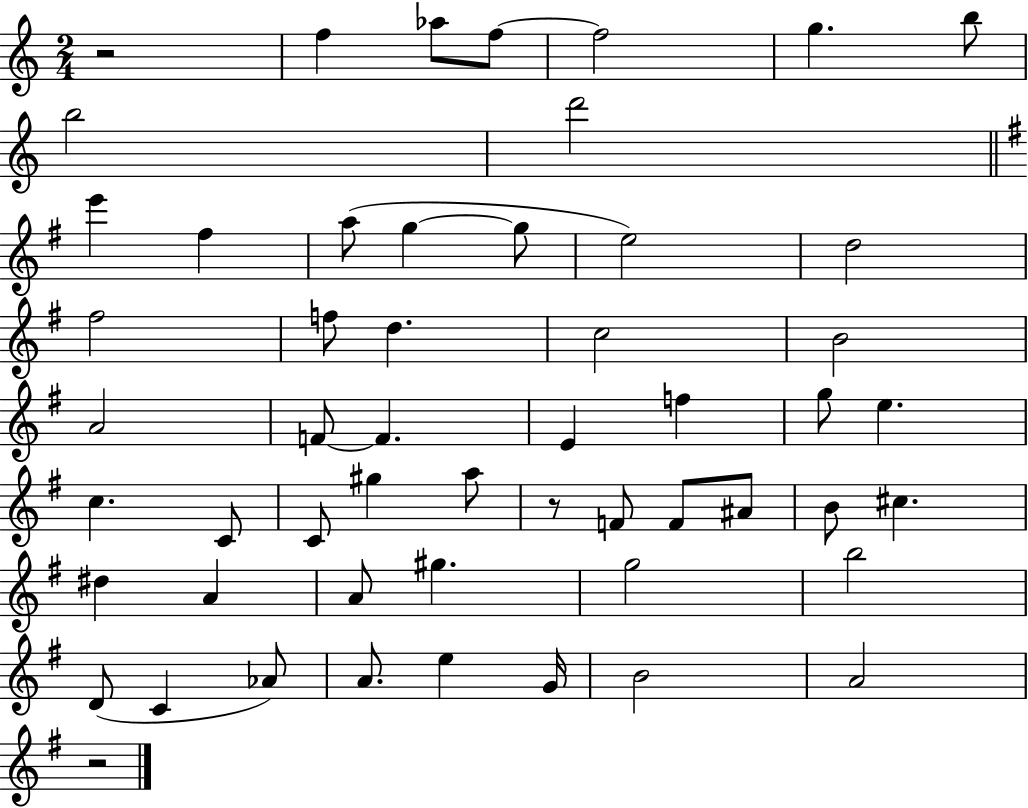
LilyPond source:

{
  \clef treble
  \numericTimeSignature
  \time 2/4
  \key c \major
  r2 | f''4 aes''8 f''8~ | f''2 | g''4. b''8 | \break b''2 | d'''2 | \bar "||" \break \key g \major e'''4 fis''4 | a''8( g''4~ g''8 | e''2) | d''2 | \break fis''2 | f''8 d''4. | c''2 | b'2 | \break a'2 | f'8~ f'4. | e'4 f''4 | g''8 e''4. | \break c''4. c'8 | c'8 gis''4 a''8 | r8 f'8 f'8 ais'8 | b'8 cis''4. | \break dis''4 a'4 | a'8 gis''4. | g''2 | b''2 | \break d'8( c'4 aes'8) | a'8. e''4 g'16 | b'2 | a'2 | \break r2 | \bar "|."
}